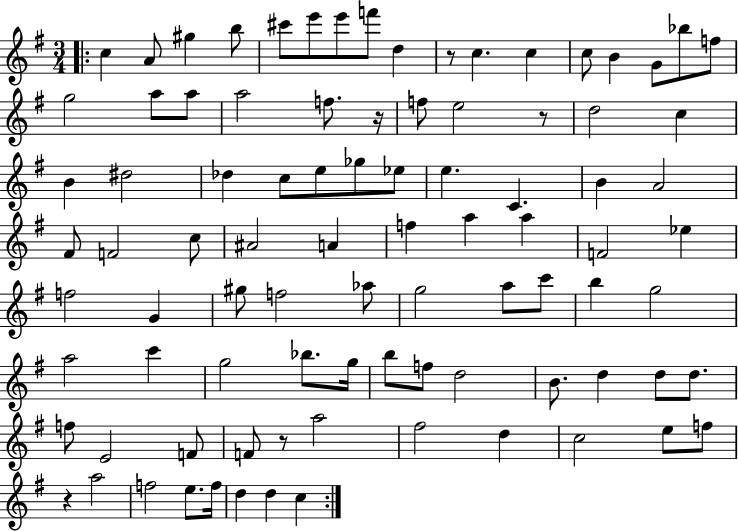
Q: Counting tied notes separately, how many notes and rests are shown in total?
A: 90